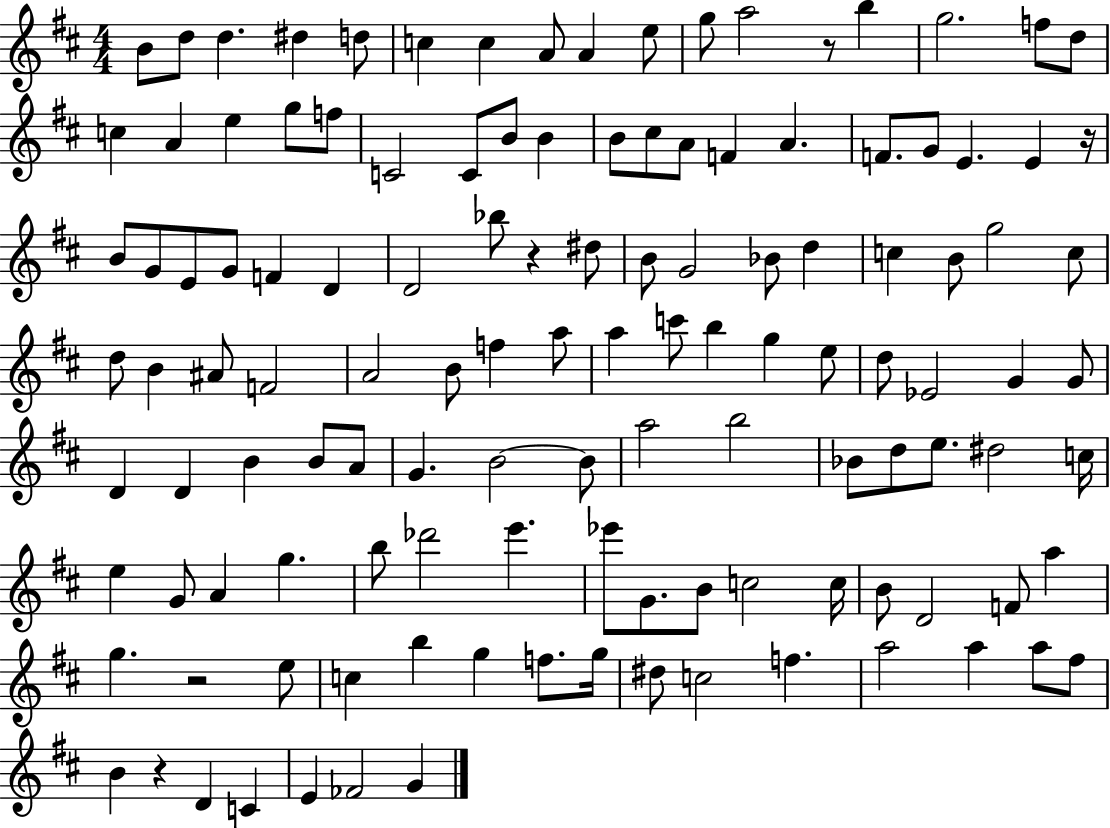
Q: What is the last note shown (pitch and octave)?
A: G4